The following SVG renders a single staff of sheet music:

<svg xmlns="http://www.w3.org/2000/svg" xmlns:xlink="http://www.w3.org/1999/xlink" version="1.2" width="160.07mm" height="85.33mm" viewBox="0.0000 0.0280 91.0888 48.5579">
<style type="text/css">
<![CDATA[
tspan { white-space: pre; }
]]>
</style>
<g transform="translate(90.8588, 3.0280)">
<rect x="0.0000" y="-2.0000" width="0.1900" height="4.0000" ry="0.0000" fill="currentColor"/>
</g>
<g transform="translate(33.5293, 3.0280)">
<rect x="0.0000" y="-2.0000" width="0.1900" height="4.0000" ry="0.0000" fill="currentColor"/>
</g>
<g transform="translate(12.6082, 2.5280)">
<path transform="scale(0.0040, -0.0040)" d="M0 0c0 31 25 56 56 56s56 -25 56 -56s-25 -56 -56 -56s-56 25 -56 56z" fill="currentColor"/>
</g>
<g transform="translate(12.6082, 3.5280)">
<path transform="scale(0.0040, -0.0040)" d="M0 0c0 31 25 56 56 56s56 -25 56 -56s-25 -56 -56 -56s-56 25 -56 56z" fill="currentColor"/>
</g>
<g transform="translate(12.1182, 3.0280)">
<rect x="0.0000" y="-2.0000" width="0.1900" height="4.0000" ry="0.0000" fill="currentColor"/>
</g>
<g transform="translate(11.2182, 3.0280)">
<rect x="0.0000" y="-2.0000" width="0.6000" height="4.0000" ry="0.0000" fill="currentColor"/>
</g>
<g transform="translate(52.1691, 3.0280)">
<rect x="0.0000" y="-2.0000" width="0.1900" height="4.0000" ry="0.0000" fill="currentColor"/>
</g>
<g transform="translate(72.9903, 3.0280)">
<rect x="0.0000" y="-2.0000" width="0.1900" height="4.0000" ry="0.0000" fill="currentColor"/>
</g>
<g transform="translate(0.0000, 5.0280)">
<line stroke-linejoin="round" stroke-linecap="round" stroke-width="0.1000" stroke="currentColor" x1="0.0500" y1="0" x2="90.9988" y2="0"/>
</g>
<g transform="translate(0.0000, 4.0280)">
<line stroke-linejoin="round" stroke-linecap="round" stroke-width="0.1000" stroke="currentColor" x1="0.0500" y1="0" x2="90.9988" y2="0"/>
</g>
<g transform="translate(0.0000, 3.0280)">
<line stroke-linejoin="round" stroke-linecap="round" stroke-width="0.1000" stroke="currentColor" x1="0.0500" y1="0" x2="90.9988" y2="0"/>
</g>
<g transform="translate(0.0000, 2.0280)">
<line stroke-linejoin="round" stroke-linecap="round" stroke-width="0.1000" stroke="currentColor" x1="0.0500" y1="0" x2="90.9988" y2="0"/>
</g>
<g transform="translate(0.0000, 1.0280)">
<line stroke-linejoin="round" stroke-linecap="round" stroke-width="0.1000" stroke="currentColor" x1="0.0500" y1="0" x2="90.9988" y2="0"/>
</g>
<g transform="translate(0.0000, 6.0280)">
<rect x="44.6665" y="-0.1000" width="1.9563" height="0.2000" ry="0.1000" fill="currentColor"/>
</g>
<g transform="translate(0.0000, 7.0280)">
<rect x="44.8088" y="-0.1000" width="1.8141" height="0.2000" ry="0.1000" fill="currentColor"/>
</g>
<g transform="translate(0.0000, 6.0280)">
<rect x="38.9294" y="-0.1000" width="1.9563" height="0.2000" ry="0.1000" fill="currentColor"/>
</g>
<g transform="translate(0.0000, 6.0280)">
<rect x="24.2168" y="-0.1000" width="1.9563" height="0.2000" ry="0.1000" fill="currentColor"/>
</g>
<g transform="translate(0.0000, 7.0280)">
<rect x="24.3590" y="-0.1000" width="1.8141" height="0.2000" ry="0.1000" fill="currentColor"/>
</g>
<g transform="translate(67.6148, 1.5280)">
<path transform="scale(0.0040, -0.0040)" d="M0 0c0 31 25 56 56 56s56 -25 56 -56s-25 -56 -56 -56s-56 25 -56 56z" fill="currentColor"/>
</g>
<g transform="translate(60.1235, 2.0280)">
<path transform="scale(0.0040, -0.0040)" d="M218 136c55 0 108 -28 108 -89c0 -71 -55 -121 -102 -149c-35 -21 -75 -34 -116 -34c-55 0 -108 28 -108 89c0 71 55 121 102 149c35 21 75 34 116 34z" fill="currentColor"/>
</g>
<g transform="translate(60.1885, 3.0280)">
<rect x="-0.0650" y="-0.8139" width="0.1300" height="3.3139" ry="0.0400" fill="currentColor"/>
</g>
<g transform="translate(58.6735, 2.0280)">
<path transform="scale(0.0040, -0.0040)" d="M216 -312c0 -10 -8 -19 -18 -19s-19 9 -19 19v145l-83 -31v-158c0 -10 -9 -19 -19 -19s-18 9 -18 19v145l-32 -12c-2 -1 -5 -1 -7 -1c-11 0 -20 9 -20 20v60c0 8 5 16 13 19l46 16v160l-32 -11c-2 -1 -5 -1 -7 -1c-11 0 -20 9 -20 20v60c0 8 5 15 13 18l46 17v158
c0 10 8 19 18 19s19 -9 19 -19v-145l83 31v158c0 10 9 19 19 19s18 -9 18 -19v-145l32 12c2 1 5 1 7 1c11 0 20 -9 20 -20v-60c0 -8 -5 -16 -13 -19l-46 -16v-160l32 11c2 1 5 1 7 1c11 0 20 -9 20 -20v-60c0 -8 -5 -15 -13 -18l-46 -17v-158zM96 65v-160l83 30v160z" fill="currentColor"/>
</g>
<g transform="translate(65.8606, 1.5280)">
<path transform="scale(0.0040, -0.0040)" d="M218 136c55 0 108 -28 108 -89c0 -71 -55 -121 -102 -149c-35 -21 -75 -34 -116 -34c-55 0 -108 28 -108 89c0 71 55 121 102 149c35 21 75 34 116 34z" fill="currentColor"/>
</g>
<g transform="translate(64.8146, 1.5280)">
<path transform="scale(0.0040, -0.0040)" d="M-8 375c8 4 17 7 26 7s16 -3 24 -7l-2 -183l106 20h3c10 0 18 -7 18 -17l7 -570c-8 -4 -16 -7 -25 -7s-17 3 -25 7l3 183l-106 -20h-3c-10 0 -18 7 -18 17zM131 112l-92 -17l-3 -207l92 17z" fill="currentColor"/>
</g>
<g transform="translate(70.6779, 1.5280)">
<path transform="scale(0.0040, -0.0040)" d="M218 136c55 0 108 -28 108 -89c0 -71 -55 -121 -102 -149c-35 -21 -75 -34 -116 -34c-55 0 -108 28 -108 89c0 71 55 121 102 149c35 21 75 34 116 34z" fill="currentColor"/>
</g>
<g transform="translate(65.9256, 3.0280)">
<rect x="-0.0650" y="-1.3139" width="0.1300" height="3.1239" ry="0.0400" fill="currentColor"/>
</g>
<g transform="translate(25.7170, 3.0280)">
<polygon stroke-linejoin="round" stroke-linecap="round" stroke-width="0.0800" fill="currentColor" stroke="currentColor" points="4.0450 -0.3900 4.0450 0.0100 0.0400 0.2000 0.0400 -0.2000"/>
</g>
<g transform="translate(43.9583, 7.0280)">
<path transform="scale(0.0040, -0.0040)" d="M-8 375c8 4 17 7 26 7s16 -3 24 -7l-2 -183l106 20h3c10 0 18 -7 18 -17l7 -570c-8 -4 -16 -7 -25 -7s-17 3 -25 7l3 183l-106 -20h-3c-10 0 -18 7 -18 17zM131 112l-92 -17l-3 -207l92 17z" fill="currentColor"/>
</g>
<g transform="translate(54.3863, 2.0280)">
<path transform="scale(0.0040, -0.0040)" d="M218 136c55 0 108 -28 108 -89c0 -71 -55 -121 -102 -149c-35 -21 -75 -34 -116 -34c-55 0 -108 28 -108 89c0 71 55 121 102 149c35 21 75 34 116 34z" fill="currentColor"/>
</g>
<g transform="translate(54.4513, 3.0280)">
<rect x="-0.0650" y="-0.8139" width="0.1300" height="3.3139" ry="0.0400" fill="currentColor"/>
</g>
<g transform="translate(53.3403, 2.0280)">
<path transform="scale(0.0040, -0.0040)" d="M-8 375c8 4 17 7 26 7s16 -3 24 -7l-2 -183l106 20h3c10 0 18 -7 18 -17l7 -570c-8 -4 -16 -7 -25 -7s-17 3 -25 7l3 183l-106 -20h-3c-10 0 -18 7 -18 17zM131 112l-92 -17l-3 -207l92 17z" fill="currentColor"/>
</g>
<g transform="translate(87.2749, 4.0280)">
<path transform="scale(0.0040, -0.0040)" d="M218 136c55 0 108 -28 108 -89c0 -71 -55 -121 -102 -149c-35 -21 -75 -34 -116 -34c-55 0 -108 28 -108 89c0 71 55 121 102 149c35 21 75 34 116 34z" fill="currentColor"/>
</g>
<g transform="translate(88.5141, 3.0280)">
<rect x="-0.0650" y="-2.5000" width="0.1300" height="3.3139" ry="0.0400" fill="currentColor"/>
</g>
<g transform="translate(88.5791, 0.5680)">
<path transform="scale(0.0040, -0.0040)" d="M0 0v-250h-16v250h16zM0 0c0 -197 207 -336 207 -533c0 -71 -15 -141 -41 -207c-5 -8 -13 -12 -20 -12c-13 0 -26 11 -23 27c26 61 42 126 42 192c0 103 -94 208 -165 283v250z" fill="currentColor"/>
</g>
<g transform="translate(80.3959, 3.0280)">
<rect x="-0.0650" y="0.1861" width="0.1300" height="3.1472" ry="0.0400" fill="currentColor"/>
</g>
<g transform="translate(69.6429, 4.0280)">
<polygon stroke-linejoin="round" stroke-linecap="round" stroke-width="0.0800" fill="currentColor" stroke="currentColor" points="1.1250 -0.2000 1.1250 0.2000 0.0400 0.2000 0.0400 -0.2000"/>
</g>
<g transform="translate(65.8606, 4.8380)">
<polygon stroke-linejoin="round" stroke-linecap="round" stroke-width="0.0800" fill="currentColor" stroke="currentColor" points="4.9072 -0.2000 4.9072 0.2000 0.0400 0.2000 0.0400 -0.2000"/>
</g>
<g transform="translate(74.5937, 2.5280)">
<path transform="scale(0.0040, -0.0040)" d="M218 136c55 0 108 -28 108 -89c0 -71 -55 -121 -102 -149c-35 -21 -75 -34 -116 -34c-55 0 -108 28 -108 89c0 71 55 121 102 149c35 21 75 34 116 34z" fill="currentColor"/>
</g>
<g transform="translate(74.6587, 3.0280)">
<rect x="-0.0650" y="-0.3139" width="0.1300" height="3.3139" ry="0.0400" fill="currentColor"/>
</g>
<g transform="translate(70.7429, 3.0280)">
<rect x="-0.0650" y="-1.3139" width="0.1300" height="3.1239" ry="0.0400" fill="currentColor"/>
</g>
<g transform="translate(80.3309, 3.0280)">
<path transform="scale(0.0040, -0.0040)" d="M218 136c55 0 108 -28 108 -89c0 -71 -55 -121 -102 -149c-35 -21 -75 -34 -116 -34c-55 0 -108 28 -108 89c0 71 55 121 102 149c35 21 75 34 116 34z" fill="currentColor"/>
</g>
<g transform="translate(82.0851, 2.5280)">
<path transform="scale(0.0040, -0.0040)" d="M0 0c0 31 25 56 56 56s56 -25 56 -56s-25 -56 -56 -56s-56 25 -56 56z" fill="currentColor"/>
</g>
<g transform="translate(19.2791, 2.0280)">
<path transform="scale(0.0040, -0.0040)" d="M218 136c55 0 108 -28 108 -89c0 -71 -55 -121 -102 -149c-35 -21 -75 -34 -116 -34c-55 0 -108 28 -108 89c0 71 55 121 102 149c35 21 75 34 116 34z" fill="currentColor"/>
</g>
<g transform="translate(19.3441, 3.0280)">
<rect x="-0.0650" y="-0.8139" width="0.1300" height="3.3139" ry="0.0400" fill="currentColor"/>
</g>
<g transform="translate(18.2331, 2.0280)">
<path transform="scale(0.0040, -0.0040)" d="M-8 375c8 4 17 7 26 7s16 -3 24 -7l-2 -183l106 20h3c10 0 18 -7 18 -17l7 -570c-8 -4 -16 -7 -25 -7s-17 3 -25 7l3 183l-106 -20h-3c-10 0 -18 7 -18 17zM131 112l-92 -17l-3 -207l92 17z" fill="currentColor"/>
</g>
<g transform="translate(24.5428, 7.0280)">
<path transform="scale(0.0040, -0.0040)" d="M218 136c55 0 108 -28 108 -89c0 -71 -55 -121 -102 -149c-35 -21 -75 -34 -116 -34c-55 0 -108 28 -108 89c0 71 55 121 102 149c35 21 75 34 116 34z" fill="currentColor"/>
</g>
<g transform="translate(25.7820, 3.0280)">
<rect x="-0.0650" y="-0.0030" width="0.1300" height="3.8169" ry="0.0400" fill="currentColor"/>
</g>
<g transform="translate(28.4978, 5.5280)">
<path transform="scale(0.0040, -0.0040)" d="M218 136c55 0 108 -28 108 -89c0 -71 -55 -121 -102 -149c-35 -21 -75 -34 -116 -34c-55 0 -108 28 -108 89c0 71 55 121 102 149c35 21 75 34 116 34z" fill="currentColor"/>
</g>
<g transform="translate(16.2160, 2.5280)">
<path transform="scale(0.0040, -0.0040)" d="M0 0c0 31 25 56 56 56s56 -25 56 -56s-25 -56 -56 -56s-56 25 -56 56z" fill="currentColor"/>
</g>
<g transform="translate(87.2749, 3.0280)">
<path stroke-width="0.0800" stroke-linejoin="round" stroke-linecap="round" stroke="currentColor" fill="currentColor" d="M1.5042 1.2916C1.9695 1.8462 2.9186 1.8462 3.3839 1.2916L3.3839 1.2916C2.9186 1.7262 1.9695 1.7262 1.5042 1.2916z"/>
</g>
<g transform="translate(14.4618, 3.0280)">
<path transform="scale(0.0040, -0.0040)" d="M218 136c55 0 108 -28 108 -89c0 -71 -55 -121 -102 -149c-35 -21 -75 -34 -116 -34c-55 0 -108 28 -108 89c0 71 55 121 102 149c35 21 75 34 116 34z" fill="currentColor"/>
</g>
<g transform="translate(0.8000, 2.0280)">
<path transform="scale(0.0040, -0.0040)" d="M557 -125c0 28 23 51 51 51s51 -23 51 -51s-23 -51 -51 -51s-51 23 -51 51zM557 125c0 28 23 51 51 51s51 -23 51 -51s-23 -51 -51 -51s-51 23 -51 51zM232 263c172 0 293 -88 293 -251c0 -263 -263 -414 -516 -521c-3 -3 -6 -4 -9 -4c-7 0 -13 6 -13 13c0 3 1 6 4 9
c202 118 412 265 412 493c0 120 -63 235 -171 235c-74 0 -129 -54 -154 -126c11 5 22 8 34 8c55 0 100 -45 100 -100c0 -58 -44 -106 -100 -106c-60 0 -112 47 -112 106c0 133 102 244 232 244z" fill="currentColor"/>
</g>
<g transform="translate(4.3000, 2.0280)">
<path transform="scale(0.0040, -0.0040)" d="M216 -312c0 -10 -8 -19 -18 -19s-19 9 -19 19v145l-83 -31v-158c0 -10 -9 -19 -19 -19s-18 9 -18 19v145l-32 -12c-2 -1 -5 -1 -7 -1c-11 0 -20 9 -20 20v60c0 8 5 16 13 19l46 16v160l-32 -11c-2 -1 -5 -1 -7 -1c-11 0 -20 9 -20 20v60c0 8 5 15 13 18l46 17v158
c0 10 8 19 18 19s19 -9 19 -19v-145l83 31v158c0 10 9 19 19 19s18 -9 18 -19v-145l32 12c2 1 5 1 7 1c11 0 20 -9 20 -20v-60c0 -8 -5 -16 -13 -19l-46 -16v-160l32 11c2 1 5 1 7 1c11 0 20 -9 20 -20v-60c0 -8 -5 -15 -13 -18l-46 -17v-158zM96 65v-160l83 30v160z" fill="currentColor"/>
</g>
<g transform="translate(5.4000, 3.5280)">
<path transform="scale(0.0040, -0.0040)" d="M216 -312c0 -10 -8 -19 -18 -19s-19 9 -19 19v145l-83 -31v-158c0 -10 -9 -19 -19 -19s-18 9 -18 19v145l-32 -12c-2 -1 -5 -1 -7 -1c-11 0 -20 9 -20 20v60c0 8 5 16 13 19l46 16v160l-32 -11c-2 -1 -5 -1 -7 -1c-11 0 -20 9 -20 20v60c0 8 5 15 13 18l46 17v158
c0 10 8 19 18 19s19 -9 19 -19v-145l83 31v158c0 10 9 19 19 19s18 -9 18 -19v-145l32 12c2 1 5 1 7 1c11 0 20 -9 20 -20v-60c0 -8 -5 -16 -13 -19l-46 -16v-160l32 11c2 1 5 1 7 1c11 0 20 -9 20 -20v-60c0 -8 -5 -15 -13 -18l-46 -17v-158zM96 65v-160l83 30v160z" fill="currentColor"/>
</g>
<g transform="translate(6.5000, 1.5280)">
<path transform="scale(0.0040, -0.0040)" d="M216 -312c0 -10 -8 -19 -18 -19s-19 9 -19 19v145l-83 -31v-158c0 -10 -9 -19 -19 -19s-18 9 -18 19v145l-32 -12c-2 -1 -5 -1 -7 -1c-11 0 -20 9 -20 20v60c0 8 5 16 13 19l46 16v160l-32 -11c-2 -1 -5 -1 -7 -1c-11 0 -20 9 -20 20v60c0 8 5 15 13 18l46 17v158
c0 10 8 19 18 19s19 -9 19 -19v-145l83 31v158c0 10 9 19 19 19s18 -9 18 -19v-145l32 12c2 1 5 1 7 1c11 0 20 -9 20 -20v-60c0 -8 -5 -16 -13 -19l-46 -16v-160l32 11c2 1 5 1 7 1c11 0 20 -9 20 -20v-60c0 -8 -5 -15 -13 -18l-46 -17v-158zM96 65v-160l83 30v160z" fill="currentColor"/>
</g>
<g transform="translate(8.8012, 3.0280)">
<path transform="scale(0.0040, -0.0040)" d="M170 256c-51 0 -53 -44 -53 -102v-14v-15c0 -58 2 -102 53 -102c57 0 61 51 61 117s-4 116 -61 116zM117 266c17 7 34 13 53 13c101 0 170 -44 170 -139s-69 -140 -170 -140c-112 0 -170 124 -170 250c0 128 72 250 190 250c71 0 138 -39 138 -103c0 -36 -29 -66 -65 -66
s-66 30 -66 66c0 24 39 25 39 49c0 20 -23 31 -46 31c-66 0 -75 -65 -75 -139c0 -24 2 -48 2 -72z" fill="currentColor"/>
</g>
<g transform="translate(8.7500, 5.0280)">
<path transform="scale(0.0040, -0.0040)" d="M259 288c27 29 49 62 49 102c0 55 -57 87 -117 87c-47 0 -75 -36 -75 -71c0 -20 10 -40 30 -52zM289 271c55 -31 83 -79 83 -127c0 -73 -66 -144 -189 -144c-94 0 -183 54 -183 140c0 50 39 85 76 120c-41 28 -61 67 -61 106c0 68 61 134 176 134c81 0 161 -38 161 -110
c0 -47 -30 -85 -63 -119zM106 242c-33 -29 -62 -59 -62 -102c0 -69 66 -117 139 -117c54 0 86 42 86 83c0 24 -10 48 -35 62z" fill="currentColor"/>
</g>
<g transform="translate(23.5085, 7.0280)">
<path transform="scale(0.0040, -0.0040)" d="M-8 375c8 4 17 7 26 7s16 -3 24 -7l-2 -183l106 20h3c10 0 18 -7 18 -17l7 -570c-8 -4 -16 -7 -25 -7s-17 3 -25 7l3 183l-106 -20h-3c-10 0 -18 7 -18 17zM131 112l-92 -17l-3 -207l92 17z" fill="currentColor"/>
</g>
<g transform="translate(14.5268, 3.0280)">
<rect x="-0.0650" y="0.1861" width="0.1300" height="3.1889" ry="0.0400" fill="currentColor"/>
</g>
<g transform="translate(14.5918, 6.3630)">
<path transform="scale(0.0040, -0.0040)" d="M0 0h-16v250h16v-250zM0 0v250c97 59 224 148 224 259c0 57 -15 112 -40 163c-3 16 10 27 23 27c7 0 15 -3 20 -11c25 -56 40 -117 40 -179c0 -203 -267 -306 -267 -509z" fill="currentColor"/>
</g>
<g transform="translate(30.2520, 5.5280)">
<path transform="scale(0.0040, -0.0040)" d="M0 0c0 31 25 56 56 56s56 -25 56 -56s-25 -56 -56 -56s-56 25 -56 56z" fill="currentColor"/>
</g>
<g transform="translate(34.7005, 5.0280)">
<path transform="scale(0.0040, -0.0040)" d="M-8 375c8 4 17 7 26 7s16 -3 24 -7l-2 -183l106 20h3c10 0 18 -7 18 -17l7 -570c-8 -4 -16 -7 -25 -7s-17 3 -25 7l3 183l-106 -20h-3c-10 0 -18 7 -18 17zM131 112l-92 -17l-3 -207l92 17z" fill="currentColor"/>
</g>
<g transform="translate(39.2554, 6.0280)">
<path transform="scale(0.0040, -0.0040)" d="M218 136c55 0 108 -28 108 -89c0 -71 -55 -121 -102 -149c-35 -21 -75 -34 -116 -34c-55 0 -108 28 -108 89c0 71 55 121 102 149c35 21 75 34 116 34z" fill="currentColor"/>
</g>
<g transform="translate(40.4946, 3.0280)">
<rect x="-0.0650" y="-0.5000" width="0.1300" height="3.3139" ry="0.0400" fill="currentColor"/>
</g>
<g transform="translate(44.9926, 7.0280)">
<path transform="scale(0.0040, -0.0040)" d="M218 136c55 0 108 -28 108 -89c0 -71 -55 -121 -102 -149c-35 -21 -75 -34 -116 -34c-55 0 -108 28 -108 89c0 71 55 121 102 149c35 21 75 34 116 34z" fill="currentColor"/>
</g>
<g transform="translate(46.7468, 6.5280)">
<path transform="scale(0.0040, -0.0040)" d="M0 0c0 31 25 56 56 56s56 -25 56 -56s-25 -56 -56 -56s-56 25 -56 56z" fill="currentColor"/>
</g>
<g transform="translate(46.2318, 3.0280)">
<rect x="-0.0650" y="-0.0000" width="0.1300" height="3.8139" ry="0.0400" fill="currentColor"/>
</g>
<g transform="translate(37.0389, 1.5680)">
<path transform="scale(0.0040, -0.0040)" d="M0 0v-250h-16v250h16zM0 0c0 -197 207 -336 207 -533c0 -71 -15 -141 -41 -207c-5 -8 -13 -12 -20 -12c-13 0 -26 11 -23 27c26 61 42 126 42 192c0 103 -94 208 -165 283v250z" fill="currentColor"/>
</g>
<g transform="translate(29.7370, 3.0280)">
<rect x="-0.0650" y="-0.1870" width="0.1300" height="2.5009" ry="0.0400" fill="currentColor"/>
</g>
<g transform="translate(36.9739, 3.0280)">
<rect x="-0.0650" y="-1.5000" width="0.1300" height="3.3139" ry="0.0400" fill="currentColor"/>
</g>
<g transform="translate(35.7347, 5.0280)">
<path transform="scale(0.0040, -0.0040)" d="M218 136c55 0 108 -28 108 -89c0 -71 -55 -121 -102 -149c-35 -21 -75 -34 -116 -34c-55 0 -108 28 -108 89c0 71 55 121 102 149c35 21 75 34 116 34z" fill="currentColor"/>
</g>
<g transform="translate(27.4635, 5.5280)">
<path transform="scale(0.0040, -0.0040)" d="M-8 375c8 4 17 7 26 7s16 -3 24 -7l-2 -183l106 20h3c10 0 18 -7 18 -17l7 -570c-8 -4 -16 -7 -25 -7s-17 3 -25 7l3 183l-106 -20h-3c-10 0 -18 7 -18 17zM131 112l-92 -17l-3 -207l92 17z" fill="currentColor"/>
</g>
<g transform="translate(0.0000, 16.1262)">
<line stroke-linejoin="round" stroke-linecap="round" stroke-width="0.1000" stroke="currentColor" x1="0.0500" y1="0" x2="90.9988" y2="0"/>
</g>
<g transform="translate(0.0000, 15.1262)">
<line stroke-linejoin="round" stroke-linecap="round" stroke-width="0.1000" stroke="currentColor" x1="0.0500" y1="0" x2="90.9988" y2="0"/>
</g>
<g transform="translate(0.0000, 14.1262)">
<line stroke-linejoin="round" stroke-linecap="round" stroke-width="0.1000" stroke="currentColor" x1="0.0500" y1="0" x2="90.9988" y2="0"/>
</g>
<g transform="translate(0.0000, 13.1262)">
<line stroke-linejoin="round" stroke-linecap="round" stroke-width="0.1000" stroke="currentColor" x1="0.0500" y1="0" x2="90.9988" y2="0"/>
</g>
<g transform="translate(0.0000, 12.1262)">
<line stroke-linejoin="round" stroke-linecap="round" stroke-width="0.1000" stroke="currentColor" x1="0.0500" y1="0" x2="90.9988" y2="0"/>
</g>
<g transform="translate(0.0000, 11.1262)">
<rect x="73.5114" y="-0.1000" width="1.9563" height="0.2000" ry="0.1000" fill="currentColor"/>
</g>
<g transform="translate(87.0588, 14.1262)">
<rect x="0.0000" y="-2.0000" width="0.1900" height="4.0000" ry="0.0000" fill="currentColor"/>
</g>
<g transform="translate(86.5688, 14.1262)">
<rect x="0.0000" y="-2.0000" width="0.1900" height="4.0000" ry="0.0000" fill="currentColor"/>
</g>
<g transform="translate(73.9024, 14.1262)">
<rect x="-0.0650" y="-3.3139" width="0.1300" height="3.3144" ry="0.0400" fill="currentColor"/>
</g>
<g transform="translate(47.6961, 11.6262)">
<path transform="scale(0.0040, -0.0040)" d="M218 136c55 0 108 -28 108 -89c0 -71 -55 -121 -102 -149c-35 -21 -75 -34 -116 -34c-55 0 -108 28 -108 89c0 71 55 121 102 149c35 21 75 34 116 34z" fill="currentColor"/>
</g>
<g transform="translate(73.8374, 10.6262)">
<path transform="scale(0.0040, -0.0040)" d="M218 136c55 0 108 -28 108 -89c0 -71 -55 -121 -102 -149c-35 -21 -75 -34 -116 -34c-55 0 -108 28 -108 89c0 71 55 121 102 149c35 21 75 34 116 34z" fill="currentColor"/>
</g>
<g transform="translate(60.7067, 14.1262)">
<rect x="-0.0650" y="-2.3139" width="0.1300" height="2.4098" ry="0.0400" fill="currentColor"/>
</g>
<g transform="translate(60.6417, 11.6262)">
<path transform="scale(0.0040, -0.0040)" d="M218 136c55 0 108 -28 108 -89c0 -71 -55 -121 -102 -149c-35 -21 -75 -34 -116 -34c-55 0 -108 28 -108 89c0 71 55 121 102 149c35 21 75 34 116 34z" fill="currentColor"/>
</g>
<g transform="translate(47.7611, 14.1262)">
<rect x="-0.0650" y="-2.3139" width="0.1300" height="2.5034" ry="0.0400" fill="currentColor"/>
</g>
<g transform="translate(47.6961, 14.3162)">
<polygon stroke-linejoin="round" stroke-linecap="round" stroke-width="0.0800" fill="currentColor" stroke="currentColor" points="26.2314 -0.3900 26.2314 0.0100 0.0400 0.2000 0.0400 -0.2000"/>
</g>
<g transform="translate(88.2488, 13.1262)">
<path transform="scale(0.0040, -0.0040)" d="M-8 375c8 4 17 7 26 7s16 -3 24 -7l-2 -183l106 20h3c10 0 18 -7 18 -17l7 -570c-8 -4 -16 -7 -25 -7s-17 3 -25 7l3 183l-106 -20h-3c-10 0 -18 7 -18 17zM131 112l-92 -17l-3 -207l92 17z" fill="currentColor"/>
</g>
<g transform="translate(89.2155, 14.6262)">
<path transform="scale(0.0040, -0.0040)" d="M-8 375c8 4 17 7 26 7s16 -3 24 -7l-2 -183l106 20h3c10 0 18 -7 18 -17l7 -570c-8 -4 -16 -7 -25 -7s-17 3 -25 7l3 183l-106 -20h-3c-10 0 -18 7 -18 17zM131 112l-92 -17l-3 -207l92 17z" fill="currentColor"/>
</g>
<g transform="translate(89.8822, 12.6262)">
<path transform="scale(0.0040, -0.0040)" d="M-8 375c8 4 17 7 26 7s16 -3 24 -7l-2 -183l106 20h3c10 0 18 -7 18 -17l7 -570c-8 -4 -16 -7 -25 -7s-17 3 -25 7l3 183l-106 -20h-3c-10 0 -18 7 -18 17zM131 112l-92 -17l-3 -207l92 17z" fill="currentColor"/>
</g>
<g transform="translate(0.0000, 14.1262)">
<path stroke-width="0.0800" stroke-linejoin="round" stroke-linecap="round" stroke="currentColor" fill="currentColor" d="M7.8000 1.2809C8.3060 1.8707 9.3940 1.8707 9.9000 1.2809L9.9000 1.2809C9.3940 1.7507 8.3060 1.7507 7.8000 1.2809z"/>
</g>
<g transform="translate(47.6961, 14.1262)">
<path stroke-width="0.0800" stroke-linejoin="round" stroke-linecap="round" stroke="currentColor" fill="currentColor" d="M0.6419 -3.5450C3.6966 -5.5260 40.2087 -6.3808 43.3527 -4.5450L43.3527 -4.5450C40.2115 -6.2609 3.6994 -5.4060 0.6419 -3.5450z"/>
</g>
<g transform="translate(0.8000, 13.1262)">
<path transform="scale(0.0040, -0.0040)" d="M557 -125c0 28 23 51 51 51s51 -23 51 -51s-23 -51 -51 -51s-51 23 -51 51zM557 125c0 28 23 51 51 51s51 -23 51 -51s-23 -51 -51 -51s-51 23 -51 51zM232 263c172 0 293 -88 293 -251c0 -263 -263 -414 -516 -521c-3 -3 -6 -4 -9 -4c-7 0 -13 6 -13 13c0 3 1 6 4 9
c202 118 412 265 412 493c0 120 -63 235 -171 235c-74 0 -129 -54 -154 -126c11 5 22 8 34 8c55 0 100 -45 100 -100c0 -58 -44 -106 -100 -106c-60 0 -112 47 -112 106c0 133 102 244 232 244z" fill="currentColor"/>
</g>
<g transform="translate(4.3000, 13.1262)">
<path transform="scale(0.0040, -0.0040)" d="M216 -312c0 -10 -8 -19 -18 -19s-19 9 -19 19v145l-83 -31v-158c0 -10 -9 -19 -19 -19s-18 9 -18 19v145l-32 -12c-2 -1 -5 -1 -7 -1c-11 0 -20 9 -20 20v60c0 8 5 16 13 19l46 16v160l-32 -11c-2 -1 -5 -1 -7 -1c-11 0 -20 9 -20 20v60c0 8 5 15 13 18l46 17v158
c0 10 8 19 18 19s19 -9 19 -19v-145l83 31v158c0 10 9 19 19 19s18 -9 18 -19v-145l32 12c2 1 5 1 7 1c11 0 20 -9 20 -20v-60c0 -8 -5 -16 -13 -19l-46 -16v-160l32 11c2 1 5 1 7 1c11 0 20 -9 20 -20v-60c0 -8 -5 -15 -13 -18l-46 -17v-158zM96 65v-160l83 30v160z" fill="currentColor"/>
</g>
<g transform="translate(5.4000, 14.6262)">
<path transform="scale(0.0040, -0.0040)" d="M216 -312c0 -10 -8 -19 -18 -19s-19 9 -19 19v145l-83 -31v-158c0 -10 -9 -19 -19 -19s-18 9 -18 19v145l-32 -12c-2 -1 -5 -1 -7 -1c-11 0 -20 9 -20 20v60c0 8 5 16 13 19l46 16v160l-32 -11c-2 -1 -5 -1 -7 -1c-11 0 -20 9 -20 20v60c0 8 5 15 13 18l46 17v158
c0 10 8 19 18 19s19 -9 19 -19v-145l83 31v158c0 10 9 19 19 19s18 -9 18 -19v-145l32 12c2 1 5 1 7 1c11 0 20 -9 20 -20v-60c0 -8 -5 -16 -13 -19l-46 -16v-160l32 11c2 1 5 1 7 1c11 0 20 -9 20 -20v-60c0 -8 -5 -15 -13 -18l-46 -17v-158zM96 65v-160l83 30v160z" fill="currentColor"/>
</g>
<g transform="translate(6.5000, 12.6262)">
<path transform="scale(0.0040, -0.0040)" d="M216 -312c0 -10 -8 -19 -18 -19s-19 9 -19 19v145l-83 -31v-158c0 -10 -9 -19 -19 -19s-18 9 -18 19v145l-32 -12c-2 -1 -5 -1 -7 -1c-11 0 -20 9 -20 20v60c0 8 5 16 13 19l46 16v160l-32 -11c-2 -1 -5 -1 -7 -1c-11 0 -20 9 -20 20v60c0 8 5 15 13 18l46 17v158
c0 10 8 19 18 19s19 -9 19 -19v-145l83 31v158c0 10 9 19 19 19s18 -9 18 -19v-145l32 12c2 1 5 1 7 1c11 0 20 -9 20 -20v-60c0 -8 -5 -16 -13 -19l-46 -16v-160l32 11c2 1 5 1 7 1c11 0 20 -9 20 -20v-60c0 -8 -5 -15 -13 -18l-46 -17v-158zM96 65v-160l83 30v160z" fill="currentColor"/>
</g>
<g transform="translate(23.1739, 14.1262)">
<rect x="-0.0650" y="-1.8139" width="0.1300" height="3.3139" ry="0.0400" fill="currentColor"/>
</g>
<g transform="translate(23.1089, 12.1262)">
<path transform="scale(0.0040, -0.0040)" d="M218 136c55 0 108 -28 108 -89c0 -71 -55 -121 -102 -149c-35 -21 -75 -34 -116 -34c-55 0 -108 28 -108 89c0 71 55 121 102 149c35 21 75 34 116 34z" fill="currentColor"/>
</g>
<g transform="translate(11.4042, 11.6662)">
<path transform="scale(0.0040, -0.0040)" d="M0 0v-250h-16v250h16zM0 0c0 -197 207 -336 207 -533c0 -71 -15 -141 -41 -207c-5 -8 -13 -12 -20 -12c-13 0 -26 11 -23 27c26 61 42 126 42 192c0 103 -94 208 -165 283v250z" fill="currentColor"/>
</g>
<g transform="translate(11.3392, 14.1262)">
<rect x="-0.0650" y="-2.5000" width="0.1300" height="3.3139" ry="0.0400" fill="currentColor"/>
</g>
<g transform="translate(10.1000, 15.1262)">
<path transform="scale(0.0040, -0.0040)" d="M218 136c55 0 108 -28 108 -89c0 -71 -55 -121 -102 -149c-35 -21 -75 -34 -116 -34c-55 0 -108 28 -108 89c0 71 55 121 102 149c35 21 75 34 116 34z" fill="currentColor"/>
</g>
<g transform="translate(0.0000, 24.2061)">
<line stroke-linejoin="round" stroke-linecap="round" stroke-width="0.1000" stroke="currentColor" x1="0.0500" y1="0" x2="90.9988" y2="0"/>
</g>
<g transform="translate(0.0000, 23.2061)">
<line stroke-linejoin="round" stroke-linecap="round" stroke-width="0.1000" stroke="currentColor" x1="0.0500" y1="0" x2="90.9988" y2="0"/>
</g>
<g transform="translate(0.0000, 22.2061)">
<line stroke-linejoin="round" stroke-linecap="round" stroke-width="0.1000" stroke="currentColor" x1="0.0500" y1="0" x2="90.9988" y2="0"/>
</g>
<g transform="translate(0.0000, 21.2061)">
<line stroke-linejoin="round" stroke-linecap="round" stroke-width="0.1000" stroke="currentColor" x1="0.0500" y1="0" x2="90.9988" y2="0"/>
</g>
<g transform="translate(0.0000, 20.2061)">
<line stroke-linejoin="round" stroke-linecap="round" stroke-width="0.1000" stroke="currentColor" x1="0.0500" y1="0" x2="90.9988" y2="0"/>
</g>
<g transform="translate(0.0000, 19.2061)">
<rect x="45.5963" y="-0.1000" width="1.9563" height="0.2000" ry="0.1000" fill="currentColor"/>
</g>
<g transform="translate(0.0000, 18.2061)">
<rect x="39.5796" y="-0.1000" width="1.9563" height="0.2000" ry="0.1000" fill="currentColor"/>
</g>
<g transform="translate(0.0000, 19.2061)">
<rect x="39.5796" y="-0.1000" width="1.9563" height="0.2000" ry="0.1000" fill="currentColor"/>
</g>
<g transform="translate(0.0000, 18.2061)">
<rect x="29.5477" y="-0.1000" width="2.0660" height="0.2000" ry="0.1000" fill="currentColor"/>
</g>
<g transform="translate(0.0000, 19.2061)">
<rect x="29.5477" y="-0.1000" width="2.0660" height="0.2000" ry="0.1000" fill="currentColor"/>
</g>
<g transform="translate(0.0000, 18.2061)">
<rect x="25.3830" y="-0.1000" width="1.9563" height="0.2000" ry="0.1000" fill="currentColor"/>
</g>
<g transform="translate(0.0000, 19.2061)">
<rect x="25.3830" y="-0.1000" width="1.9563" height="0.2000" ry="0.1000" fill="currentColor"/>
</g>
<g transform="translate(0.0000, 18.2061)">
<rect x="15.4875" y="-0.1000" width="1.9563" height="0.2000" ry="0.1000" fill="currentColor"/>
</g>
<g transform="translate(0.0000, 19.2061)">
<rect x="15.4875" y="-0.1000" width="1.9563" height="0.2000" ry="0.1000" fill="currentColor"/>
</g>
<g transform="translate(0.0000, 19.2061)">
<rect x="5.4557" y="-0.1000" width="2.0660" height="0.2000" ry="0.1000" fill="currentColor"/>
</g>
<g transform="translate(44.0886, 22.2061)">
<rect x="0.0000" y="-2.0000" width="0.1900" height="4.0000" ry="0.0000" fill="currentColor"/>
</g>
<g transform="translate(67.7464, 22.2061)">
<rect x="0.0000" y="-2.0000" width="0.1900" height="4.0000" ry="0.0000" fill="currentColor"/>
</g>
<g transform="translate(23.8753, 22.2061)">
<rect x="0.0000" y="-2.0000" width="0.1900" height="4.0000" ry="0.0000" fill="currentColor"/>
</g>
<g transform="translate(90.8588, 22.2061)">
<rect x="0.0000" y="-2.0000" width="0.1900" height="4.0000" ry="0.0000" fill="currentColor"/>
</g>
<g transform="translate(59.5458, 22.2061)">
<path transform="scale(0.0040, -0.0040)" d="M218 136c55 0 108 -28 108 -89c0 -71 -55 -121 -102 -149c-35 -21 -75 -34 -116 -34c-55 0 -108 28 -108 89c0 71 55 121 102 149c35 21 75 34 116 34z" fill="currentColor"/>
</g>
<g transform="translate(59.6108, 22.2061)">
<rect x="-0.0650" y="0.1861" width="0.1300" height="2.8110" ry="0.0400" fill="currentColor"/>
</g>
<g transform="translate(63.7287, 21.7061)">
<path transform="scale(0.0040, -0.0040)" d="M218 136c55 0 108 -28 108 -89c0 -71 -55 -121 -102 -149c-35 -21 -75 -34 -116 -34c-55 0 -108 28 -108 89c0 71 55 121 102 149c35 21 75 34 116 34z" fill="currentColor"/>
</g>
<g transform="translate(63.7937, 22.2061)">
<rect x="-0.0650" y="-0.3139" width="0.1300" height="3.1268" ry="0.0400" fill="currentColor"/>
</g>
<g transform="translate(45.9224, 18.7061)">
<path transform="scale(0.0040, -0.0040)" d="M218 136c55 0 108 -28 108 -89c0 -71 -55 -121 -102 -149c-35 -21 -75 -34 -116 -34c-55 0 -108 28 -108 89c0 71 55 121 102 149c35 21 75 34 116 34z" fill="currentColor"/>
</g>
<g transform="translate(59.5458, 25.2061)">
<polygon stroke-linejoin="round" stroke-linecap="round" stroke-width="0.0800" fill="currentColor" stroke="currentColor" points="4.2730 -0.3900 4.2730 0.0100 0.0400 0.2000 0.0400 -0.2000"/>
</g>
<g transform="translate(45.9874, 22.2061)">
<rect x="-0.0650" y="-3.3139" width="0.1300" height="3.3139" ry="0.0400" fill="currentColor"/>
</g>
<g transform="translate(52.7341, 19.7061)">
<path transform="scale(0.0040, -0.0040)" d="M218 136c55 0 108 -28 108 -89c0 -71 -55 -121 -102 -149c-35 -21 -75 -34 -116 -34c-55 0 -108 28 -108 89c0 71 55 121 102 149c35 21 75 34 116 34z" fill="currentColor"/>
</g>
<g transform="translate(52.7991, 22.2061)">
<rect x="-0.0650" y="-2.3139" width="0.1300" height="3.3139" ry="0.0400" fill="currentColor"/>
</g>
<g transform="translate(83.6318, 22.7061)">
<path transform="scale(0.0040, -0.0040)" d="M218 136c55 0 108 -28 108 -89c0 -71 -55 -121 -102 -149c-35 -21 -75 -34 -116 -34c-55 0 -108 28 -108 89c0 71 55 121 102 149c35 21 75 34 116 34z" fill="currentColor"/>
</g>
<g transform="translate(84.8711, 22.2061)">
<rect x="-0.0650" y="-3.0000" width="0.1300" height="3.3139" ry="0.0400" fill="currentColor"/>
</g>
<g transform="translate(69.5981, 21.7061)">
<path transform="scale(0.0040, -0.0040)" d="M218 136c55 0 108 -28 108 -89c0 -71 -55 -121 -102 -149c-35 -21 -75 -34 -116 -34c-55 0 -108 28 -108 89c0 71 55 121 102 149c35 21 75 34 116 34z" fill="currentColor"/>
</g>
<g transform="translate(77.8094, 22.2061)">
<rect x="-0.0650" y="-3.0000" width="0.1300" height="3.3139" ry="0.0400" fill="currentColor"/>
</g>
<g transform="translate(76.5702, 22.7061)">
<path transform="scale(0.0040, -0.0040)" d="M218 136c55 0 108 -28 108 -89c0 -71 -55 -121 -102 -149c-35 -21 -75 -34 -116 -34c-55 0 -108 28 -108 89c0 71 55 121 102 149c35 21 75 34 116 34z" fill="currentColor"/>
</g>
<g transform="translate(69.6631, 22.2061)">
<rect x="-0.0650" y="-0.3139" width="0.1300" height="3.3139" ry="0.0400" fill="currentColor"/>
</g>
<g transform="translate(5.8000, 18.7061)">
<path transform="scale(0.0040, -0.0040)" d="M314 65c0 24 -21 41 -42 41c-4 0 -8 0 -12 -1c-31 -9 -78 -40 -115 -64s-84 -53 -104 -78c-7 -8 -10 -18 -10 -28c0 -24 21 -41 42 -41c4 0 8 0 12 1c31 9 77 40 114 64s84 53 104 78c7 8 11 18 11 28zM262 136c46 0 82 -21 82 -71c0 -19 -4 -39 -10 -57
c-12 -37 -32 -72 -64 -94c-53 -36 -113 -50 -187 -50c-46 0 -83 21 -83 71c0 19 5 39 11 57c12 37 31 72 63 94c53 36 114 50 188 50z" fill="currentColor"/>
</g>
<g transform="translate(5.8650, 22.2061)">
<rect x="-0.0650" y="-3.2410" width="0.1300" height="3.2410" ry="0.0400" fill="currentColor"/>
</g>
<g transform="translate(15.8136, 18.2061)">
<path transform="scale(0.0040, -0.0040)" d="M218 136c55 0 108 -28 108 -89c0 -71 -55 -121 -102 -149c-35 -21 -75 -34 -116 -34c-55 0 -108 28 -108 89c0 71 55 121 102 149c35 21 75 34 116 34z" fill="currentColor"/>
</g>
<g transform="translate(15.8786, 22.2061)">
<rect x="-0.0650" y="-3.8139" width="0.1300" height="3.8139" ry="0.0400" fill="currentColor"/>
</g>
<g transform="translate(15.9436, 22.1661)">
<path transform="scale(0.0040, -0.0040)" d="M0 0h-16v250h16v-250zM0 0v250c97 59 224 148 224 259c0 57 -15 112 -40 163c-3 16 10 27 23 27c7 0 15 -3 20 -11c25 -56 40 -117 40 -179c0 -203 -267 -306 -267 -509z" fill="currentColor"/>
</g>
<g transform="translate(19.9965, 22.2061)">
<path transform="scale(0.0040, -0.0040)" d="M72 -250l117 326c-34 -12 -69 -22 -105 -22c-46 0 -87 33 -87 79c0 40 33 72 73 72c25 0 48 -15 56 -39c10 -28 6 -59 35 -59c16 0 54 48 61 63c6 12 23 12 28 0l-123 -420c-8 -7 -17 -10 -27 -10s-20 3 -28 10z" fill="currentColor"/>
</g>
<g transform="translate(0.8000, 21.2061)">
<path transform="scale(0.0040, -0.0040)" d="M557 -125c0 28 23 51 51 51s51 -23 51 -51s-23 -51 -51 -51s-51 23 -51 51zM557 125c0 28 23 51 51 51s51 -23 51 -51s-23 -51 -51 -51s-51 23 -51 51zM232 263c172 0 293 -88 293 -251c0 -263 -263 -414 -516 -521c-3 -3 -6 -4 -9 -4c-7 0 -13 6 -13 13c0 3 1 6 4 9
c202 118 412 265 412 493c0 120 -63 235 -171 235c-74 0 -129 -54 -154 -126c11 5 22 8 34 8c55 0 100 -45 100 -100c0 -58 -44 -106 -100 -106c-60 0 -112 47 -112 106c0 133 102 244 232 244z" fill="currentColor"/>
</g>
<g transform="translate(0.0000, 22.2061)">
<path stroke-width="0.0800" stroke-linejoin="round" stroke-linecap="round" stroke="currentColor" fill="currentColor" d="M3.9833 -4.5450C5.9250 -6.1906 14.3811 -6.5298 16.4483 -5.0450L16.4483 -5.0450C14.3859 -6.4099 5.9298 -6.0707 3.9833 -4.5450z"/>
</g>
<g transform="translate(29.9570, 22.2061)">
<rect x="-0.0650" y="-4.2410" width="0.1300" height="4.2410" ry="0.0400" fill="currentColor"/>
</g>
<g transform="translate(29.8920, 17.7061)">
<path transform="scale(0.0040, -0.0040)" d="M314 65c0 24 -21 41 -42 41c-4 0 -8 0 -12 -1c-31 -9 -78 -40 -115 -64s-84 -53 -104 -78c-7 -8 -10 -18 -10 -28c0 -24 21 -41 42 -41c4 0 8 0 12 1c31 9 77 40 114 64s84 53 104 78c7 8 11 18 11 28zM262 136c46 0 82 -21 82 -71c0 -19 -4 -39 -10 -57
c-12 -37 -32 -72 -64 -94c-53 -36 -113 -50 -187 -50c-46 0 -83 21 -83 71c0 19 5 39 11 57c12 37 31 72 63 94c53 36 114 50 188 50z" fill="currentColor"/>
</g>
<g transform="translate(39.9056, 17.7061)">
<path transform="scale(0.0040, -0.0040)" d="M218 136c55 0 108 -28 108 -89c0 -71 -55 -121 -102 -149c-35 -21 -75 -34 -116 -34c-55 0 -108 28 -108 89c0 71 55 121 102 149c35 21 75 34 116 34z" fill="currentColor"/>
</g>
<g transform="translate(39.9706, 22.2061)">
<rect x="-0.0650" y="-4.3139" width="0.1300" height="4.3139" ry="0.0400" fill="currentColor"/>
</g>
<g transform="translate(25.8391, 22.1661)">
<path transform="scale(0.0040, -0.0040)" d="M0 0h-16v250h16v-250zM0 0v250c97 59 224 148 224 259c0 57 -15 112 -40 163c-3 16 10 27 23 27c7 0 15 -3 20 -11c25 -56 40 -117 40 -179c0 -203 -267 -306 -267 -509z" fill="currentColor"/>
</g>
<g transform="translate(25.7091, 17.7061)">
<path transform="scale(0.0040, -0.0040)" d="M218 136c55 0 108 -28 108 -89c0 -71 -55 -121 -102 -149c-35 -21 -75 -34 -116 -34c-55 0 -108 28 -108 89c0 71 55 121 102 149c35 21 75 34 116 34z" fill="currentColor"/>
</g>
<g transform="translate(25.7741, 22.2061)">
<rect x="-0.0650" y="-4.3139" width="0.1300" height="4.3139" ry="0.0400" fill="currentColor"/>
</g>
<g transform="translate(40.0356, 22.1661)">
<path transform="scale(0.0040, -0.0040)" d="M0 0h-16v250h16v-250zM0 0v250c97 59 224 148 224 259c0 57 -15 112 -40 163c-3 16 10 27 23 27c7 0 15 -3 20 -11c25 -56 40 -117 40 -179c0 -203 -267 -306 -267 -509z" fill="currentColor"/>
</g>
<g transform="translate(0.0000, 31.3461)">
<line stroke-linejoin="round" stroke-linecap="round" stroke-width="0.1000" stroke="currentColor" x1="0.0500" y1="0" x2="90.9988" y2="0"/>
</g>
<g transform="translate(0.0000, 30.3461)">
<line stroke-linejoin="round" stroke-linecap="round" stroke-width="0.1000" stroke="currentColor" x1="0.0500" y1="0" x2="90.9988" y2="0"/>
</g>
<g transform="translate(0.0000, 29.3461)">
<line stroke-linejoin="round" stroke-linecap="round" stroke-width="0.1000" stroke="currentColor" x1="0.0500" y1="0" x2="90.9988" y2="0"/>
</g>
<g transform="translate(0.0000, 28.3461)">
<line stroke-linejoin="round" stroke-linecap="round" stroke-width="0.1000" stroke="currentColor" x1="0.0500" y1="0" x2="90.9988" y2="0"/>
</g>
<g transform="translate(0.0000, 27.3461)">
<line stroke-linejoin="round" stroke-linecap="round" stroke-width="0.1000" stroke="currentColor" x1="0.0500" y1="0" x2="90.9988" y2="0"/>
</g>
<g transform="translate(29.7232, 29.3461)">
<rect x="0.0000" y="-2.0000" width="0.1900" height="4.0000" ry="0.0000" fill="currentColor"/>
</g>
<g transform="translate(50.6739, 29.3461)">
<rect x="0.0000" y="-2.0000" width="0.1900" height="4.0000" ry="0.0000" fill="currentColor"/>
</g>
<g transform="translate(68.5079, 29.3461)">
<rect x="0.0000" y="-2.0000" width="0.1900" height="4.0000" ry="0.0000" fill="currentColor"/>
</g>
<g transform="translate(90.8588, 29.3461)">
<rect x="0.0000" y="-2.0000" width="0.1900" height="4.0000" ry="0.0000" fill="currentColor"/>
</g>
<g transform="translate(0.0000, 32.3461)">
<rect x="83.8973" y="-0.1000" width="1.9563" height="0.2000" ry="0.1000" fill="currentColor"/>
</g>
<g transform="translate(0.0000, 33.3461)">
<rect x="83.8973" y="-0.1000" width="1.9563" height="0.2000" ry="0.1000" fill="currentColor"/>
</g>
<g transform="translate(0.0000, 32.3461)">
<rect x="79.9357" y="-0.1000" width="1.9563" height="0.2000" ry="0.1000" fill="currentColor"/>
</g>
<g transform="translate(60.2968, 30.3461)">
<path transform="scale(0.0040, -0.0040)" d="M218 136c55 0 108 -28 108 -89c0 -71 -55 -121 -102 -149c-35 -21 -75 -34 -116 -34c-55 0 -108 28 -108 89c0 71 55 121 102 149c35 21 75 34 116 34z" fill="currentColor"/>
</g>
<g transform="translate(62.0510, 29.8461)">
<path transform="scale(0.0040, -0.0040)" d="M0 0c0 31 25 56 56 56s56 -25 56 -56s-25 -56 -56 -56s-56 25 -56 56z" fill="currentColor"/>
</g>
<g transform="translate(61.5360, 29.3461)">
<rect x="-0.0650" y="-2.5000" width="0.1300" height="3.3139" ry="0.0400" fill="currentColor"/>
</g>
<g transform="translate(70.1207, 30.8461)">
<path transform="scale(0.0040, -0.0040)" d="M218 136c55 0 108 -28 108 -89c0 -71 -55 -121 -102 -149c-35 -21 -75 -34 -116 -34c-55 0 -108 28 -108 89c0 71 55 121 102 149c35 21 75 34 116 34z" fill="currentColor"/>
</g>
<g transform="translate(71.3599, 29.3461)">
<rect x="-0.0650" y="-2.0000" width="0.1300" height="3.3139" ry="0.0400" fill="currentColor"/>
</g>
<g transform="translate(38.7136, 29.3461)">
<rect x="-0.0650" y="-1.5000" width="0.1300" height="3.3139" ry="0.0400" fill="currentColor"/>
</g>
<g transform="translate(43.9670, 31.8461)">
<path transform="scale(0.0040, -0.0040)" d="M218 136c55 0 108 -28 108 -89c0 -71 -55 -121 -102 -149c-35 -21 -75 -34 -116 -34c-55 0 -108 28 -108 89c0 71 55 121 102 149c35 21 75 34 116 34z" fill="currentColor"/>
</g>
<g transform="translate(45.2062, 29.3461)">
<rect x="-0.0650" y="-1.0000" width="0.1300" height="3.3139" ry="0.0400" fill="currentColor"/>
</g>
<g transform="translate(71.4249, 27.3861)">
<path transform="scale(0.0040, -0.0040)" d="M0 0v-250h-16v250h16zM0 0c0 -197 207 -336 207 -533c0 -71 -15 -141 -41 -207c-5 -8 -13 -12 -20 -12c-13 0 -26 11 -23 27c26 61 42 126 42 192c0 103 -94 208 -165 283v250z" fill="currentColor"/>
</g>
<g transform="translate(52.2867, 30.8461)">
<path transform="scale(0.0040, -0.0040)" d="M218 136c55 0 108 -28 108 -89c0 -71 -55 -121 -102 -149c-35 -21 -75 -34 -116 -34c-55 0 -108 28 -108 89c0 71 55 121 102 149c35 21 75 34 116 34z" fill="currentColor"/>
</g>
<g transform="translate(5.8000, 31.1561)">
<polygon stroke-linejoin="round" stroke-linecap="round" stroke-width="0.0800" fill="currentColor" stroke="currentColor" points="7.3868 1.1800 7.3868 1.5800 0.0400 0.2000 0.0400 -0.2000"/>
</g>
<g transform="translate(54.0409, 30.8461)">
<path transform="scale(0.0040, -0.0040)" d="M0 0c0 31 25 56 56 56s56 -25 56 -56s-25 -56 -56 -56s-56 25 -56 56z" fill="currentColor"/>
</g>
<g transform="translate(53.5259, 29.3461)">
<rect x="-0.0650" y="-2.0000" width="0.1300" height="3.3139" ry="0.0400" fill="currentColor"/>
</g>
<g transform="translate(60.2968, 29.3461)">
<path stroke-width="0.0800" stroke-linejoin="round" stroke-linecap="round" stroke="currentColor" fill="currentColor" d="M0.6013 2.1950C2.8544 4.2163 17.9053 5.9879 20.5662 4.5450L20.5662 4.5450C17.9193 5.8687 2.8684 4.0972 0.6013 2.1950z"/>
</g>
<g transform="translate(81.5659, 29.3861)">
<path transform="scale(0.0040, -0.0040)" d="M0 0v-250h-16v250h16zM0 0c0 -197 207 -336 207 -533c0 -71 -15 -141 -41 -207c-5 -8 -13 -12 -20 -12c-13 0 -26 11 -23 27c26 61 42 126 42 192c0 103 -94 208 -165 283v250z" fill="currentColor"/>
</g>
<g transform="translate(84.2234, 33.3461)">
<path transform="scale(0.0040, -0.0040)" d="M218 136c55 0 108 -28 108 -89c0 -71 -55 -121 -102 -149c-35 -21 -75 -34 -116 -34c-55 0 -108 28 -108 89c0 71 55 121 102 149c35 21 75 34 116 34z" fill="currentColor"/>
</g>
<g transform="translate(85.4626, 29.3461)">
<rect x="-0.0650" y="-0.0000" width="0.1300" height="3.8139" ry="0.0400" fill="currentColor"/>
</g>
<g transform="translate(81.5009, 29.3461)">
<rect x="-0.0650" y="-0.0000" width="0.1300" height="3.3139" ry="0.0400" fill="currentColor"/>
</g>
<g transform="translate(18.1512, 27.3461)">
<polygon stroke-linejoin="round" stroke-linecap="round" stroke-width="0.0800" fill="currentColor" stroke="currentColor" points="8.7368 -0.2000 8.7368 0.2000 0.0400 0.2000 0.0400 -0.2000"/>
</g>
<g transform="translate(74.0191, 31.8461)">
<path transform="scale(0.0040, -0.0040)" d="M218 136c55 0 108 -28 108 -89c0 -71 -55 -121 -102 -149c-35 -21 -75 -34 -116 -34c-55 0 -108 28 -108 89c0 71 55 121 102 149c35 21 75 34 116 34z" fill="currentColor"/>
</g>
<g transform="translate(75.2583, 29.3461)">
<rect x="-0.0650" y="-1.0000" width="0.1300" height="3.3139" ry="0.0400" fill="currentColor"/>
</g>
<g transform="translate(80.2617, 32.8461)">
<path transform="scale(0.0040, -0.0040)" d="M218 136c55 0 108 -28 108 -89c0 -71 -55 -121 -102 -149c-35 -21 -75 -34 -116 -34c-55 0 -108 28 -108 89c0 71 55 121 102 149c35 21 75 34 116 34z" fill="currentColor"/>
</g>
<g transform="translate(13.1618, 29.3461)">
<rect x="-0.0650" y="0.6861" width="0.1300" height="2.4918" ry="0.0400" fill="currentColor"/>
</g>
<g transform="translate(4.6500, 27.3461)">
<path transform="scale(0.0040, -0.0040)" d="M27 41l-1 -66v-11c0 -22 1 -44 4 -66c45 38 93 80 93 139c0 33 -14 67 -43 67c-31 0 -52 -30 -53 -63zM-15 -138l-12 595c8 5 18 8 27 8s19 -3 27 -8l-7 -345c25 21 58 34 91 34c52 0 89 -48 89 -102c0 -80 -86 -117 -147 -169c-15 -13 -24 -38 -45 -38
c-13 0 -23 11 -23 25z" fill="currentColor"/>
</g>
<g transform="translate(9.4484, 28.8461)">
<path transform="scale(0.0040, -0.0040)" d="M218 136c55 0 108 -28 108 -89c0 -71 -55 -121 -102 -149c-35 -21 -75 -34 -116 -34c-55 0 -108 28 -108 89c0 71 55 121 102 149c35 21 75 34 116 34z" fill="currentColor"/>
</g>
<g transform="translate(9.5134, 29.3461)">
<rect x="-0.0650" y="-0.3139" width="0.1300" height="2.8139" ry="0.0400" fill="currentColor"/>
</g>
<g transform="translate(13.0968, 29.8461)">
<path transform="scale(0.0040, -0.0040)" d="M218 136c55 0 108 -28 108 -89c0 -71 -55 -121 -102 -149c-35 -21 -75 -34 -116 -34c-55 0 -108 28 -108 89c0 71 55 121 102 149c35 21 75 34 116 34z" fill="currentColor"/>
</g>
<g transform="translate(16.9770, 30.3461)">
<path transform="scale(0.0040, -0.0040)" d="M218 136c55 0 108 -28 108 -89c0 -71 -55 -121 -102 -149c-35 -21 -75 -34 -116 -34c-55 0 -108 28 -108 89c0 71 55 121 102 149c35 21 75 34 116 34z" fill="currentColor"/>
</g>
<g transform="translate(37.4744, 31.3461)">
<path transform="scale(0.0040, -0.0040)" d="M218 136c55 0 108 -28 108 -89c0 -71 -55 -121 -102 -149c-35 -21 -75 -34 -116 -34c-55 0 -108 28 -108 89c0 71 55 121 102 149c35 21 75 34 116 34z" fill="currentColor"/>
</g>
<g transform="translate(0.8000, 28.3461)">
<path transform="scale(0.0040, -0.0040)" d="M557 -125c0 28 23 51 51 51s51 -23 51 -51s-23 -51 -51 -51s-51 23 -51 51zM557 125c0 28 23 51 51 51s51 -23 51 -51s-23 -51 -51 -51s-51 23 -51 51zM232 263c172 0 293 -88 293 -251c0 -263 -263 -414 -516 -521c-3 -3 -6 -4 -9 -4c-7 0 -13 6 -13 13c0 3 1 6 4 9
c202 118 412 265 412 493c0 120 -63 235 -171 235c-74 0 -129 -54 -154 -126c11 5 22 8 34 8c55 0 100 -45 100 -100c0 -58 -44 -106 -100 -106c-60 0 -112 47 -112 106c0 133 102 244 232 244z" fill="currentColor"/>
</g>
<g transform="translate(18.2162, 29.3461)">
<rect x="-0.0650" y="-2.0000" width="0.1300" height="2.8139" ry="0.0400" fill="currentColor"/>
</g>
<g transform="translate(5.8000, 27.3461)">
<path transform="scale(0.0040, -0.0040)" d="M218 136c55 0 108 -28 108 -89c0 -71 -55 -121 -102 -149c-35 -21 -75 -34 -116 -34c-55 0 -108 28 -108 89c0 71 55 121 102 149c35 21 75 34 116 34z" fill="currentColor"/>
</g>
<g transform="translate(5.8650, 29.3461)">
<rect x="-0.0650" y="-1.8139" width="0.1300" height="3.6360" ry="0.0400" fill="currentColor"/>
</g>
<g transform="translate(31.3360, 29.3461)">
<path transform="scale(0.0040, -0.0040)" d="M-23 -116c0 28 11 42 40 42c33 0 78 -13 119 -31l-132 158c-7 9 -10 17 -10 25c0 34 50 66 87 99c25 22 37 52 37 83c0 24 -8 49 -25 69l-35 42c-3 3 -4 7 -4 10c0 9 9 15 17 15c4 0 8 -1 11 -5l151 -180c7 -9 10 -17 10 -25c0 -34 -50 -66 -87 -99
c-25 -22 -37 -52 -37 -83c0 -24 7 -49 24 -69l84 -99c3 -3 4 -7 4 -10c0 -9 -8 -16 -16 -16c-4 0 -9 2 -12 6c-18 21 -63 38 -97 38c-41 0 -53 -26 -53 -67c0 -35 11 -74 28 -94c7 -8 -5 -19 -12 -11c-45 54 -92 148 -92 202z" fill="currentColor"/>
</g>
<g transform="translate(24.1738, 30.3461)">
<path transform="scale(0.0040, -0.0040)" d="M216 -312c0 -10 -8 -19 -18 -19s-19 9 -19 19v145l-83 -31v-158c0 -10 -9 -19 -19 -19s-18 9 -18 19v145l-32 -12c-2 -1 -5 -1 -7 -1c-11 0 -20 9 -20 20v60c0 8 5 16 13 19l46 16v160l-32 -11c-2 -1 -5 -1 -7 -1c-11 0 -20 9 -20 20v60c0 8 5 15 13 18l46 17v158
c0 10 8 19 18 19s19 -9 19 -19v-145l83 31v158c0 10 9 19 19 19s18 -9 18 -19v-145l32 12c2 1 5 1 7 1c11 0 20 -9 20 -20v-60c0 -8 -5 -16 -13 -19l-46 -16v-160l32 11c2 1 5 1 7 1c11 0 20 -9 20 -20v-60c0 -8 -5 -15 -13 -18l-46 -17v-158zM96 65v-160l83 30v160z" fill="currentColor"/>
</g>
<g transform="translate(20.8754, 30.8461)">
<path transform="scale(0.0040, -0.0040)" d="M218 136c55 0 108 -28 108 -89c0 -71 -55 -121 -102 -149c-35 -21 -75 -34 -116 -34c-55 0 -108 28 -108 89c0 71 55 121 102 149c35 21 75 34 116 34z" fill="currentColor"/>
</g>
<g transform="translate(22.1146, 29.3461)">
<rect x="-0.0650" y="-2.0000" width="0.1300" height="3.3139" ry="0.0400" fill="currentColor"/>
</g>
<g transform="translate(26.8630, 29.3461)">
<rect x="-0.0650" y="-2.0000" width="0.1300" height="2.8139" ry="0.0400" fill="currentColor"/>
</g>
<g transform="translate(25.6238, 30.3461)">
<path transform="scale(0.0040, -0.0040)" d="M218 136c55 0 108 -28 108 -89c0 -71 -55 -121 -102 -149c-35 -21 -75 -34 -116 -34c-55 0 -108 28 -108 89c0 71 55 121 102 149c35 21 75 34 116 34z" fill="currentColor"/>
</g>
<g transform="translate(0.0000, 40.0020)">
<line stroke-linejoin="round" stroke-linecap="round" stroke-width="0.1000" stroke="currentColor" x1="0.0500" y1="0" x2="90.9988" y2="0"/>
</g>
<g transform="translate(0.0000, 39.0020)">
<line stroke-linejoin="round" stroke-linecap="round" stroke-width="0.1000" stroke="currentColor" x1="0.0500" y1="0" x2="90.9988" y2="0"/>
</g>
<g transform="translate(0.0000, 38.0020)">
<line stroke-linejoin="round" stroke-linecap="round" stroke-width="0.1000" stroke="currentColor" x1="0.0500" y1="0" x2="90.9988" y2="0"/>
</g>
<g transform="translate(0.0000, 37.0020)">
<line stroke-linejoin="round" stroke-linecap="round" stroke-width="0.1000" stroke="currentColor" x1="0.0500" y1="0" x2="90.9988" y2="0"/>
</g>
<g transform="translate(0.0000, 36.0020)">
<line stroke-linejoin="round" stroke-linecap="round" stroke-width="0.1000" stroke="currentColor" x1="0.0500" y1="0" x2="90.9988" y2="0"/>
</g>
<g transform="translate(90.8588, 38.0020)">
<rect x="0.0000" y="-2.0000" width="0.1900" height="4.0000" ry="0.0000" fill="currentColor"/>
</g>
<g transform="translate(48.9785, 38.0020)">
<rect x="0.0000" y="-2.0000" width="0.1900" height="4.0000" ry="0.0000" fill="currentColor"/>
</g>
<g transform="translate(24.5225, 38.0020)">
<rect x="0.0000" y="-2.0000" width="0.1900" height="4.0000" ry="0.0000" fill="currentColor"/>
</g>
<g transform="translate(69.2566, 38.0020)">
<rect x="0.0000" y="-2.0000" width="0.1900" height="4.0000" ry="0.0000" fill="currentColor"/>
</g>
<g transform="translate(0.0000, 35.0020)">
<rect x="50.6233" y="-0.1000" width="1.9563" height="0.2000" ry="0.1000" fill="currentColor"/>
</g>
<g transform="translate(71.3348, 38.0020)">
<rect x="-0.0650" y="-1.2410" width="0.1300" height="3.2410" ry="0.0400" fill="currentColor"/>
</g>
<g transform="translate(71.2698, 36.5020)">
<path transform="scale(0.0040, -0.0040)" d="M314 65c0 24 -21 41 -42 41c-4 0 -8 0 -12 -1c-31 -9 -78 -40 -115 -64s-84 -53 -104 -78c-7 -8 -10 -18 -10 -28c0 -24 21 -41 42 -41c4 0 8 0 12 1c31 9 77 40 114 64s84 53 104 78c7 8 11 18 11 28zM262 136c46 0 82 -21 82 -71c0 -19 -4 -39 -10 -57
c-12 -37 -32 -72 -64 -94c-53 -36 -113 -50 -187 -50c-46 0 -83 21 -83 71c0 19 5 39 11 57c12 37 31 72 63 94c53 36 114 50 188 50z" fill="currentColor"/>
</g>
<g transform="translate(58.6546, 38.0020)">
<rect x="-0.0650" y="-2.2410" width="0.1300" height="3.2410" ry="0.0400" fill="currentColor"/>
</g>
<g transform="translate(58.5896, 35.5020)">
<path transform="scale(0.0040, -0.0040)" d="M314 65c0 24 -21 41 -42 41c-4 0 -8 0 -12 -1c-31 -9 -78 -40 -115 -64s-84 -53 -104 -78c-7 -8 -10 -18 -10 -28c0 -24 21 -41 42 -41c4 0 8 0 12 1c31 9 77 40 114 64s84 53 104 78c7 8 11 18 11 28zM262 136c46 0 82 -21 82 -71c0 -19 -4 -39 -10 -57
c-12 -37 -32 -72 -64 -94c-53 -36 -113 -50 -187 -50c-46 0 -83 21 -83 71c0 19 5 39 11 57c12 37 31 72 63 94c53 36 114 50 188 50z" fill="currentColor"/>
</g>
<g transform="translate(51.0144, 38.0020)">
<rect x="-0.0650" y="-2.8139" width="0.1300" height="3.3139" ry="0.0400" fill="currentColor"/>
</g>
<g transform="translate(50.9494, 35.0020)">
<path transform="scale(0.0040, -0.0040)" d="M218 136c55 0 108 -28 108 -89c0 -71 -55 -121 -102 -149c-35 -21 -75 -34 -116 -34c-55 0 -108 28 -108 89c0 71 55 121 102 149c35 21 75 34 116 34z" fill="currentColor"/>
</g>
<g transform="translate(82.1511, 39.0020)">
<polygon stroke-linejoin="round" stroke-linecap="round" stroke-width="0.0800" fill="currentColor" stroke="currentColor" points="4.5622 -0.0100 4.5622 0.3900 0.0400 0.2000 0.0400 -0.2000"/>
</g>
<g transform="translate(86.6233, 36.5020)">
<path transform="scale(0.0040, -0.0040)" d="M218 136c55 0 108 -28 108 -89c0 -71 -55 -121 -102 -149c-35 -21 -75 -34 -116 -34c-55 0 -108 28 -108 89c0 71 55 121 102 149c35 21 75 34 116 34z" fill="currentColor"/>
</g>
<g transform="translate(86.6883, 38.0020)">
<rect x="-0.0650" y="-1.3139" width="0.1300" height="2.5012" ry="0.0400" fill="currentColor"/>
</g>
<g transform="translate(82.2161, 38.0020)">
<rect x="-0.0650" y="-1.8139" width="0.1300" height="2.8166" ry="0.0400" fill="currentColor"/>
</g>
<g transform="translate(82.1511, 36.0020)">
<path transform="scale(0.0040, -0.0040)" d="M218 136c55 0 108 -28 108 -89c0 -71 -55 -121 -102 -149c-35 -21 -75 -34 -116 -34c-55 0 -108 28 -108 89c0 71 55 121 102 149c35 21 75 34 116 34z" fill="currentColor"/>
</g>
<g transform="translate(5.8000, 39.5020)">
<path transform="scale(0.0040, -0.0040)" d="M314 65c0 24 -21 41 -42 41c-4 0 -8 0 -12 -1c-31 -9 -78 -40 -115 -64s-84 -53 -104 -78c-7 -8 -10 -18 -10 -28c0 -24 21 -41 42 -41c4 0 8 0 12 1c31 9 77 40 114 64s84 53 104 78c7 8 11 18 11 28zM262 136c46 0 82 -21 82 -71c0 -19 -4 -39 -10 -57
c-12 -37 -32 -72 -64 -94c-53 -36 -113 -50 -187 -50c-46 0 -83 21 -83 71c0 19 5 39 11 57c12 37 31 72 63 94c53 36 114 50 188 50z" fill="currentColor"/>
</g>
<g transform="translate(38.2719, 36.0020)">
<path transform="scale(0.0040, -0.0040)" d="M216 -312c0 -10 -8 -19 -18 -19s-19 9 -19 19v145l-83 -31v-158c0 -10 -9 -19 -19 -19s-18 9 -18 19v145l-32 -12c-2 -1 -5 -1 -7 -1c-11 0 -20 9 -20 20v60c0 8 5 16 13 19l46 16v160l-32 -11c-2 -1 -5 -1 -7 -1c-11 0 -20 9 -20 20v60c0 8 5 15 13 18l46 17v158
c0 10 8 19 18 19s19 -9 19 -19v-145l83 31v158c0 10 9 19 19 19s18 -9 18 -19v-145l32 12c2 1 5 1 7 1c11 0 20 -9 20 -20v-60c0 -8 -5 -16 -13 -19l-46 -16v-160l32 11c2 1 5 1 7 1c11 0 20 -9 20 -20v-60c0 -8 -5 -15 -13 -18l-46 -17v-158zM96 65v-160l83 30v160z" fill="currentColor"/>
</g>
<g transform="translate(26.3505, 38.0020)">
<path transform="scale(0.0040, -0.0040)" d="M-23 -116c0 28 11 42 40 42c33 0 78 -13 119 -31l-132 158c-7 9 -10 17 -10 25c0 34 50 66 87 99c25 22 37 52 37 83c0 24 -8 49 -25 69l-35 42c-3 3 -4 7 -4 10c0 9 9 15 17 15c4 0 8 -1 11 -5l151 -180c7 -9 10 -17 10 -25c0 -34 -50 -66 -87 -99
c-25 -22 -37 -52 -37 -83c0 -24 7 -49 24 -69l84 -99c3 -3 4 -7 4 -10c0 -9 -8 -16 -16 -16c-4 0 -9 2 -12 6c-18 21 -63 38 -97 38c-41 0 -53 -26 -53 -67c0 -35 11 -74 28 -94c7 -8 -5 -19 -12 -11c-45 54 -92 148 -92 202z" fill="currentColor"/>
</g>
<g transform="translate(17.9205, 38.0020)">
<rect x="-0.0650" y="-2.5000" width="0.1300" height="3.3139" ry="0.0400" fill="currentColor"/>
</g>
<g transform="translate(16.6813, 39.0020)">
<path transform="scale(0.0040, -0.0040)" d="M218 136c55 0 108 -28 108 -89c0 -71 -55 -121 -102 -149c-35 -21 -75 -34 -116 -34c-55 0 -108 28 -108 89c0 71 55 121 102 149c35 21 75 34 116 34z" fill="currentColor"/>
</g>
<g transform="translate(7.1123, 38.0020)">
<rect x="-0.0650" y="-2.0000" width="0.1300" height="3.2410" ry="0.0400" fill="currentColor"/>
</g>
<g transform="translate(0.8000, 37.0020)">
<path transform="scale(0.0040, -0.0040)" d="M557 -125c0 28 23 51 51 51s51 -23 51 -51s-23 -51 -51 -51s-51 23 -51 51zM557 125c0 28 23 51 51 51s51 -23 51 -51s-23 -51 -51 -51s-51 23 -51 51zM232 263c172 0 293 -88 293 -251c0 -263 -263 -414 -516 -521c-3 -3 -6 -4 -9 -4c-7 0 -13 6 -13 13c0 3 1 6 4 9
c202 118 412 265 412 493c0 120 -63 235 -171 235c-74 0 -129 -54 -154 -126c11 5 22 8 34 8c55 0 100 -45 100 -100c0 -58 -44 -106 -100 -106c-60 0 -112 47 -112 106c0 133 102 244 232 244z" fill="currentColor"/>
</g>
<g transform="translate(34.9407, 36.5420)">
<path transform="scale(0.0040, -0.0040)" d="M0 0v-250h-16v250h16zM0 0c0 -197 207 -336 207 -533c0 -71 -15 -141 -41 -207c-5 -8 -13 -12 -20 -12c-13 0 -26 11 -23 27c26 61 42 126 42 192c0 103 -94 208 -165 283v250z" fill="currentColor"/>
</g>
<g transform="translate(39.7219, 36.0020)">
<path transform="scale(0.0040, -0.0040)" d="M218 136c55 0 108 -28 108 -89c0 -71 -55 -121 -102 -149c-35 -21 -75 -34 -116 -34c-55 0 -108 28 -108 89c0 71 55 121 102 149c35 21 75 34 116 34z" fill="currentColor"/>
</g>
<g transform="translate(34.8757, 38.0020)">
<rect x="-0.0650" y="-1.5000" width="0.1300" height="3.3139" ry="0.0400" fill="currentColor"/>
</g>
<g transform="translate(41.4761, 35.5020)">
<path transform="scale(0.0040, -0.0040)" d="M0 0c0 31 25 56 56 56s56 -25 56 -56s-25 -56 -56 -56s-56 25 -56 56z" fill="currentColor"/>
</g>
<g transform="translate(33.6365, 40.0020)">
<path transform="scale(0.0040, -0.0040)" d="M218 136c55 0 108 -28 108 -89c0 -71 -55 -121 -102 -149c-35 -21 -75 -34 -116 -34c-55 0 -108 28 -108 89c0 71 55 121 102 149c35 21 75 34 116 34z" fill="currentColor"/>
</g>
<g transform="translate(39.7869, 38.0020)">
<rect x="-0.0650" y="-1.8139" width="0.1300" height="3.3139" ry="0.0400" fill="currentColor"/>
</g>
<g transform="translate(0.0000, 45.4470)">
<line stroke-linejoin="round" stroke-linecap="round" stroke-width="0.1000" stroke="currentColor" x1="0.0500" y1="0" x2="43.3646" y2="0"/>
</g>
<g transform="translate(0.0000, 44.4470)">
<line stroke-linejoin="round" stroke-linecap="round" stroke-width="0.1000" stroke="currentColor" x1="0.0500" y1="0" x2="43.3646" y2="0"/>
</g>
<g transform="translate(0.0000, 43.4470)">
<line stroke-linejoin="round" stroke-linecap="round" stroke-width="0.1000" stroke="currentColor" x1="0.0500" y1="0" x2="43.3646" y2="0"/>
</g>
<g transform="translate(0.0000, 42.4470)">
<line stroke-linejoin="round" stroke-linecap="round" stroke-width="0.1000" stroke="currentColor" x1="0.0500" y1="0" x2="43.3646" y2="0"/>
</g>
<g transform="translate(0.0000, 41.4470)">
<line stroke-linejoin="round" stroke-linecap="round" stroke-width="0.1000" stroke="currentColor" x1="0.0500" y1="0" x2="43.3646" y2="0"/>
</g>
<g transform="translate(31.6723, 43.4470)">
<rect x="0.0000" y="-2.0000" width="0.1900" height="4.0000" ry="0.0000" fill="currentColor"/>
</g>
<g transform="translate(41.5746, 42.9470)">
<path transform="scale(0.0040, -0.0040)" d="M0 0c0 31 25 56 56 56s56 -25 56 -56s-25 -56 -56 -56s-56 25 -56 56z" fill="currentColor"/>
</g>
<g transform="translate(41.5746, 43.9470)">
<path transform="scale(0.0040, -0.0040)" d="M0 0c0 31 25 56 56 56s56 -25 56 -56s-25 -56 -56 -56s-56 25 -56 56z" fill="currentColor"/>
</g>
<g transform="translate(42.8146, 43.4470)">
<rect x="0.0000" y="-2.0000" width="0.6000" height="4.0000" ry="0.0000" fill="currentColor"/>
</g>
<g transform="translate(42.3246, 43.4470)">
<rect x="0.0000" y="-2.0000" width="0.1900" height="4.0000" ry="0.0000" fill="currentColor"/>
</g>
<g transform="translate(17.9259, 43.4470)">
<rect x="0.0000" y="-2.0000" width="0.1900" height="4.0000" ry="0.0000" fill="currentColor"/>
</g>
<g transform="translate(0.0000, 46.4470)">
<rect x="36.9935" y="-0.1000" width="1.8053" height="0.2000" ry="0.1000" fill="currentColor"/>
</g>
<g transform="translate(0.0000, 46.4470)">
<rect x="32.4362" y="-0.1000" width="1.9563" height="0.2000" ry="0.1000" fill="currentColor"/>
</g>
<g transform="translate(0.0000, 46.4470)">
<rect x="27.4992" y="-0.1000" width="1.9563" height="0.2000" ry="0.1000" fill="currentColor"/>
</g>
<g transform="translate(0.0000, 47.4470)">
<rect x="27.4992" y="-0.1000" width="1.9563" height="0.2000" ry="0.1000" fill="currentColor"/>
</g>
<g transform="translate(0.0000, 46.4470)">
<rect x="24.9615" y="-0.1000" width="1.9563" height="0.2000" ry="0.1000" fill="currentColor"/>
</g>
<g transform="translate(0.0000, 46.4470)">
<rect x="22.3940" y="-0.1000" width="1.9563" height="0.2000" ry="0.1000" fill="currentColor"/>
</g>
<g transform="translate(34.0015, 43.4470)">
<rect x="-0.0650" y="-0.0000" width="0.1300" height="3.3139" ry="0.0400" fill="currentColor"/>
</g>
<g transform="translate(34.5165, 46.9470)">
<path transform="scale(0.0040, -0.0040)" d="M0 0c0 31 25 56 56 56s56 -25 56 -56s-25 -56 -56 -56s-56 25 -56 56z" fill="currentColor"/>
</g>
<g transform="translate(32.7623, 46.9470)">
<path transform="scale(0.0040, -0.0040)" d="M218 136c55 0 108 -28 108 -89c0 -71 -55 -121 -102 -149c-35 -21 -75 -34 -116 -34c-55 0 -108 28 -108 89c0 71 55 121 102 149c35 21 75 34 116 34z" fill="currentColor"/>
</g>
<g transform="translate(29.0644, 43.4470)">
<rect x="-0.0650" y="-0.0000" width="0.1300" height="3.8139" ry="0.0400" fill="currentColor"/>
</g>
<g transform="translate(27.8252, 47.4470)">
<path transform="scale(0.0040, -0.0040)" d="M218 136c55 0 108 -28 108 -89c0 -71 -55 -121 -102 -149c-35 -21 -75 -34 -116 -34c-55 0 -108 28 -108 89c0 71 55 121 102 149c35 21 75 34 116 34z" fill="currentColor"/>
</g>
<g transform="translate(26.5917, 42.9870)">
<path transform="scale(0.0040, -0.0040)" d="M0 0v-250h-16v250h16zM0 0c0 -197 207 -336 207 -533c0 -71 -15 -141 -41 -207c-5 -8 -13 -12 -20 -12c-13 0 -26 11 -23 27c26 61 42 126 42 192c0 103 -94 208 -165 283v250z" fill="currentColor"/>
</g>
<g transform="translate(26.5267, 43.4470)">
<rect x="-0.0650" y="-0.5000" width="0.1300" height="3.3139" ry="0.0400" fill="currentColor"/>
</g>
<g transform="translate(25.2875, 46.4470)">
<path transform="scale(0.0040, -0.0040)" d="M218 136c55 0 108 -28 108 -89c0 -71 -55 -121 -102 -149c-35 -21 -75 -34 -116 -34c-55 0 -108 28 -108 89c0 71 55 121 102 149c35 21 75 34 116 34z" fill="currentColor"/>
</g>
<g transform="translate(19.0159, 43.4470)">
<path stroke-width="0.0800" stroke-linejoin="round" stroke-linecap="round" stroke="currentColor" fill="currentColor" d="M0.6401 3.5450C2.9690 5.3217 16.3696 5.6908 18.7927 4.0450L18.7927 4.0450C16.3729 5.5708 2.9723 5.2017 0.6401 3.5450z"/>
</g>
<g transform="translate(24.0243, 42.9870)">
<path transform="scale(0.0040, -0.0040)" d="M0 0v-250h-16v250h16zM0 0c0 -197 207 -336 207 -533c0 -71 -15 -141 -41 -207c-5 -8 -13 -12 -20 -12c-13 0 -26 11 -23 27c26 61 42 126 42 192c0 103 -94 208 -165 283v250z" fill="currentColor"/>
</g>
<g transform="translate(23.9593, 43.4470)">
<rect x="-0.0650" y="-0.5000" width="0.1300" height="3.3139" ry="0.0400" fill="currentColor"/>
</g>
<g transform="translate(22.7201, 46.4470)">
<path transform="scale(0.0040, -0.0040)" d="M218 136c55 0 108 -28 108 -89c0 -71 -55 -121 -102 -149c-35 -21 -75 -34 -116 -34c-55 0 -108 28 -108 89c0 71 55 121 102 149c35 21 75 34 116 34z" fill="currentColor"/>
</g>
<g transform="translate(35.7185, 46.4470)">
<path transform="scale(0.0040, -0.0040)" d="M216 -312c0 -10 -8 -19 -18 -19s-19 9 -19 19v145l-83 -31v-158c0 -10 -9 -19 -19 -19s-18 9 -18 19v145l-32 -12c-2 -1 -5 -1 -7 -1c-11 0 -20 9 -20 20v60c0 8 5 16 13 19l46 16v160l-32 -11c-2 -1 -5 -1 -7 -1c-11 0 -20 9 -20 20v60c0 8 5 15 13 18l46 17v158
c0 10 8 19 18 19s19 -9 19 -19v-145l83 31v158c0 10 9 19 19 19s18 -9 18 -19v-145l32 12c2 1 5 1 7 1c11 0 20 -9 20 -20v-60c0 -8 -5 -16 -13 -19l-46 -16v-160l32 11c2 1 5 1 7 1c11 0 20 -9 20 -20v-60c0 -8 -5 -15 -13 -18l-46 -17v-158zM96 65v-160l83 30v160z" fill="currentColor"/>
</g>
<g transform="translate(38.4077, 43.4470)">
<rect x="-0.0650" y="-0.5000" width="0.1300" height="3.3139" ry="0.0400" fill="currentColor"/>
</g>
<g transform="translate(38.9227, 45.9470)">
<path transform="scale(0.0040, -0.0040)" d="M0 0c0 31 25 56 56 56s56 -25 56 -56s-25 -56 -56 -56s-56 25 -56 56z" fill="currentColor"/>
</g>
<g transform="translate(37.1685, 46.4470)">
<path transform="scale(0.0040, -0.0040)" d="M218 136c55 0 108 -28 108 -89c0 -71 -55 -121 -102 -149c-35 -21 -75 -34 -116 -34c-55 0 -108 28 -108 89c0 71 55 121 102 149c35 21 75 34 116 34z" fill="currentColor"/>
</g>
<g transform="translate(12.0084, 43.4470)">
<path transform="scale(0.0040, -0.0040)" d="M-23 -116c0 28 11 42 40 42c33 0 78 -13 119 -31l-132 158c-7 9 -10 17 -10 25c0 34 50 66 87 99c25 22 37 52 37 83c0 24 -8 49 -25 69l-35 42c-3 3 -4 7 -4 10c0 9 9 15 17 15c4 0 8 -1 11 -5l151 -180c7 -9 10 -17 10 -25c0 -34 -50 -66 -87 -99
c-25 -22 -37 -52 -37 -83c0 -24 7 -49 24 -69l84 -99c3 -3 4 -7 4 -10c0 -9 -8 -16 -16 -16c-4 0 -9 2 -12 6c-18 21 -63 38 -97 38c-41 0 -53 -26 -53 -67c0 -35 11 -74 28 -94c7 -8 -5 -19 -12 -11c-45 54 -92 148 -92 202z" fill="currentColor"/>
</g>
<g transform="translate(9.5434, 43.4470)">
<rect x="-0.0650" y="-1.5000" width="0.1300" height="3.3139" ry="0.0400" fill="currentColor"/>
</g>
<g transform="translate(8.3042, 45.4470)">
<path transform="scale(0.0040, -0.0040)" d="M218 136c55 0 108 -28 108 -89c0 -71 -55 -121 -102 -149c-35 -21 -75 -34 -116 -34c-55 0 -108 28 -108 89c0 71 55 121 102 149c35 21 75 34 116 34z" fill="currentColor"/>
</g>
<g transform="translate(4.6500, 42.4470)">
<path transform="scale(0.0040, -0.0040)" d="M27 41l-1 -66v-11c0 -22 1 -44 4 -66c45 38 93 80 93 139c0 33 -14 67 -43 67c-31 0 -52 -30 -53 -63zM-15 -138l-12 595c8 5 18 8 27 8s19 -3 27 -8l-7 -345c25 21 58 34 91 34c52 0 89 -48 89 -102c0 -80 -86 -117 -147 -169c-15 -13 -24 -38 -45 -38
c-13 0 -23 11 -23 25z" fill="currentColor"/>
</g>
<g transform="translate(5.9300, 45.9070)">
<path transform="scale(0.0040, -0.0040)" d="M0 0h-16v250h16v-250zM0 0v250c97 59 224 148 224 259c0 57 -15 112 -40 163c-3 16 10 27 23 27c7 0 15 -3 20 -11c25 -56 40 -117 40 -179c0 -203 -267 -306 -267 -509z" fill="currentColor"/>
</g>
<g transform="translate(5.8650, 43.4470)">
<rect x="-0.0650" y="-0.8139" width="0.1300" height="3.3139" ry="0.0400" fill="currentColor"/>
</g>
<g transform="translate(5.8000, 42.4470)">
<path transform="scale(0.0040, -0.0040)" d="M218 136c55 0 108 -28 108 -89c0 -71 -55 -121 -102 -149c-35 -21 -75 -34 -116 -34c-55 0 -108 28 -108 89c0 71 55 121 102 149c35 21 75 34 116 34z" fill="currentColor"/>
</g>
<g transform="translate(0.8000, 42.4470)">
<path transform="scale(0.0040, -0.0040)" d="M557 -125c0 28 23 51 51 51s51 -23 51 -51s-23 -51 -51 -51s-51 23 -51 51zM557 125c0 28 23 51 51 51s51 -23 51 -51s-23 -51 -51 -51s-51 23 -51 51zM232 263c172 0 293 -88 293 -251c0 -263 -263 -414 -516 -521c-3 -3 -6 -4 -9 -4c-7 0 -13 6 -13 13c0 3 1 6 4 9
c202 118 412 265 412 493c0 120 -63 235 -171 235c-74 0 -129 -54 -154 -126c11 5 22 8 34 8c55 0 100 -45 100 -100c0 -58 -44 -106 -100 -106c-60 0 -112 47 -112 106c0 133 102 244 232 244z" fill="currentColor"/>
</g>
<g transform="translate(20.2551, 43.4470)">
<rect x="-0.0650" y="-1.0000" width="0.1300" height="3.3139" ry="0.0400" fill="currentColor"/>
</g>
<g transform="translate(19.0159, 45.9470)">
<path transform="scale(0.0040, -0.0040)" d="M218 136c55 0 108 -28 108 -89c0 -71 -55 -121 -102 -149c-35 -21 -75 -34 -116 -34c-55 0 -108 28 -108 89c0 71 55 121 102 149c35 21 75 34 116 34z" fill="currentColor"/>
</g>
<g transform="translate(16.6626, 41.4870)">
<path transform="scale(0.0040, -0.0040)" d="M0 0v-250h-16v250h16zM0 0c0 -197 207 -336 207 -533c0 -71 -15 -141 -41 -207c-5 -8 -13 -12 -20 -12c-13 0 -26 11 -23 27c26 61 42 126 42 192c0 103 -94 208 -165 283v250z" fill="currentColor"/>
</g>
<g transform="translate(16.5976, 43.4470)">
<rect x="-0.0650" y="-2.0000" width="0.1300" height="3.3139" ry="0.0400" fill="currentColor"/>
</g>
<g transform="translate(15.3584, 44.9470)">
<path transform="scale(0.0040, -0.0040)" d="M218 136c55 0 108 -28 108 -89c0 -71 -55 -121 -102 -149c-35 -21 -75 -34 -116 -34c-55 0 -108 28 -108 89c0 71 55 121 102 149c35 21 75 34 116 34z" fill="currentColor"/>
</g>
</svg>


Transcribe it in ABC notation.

X:1
T:
M:6/8
L:1/8
K:A clef=bass
|: D,3/2 =F,2 =C,, =F,,3/2 | =G,, E,,2 =C,,3 | =F,2 ^F,2 =G,3/2 =G,/2 | E,2 D,3 B,,- |
B,, A,2 (B, B, D ||
K:C clef=bass
D4 E) z | F F4 F | D2 B,2 D, E, | E,2 C,2 C,2 |
_A, E, C, B,, =A,, ^B,, | z2 G,,2 F,,2 | A,,3 (B,,3 | A,, F,,2 D,,) C,,2 |
A,,4 B,,2 | z2 G,, ^A,3 | C2 B,4 | G,4 A, G, |
_F, G,,2 z2 A,, | (F,,2 E,, E,, C,,2 | D,,3 ^E,,3) :|